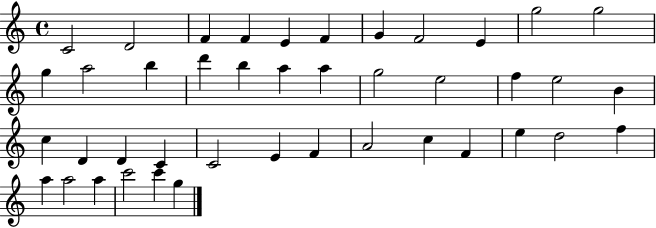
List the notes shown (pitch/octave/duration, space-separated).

C4/h D4/h F4/q F4/q E4/q F4/q G4/q F4/h E4/q G5/h G5/h G5/q A5/h B5/q D6/q B5/q A5/q A5/q G5/h E5/h F5/q E5/h B4/q C5/q D4/q D4/q C4/q C4/h E4/q F4/q A4/h C5/q F4/q E5/q D5/h F5/q A5/q A5/h A5/q C6/h C6/q G5/q